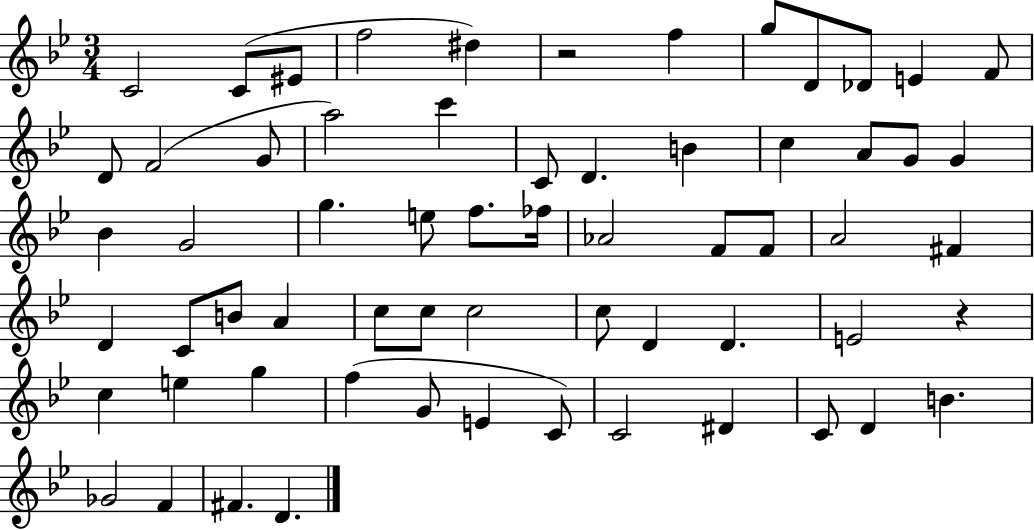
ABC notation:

X:1
T:
M:3/4
L:1/8
K:Bb
C4 (C ^E | f4 ^d2) | z4 f2 | g D _D =E2 F |
D (F4 G | a4) c'2 | C D3 =B2 | c2 A G G2 |
B2 G4 | g3 =e f3/2 _f/2 | _A4 F F | A4 ^F2 |
D2 C =B A2 | c c c4 | c D2 D3 | =E4 z2 |
c2 =e2 g2 | (f2 G =E2 C) | C4 ^D2 | C D2 =B3 |
_G4 F2 | ^F3 D3 |]